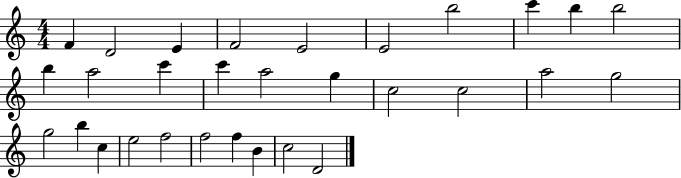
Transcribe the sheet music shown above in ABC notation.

X:1
T:
M:4/4
L:1/8
K:C
F2 D4 E2 | F4 E4 | E4 b4 | c'2 b2 b4 |
b2 a4 c'2 | c'2 a4 g2 | c4 c4 | a4 g4 |
g4 b2 c2 | e4 f4 | f4 f2 B2 | c4 D4 |]